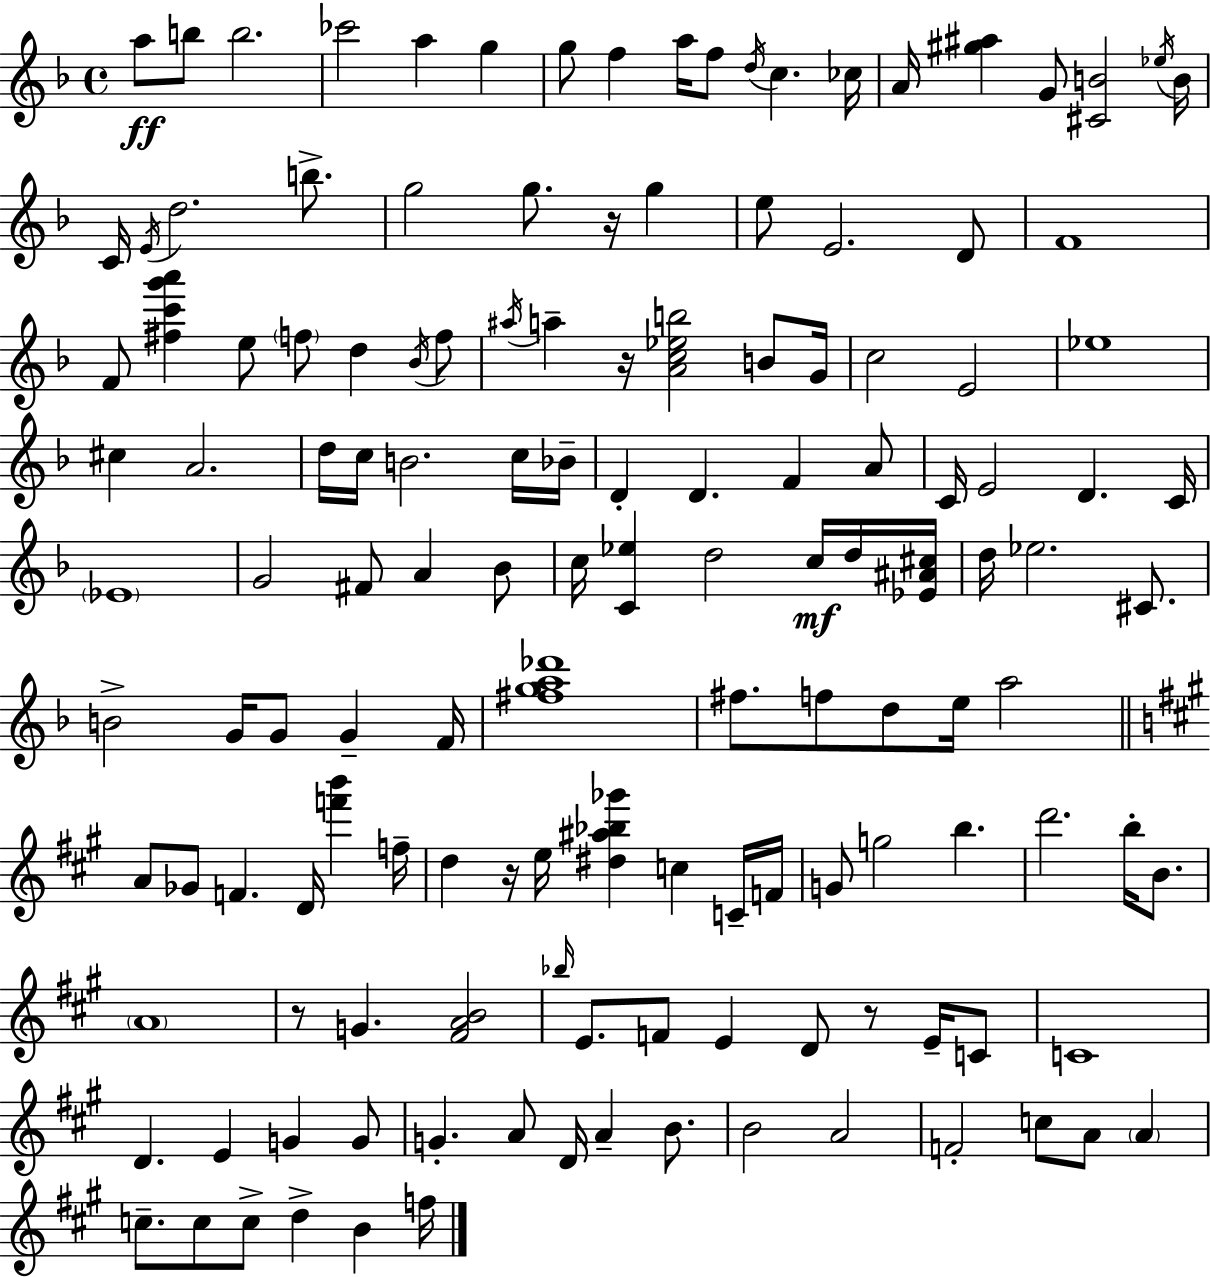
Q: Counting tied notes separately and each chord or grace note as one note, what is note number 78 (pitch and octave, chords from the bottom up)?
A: G4